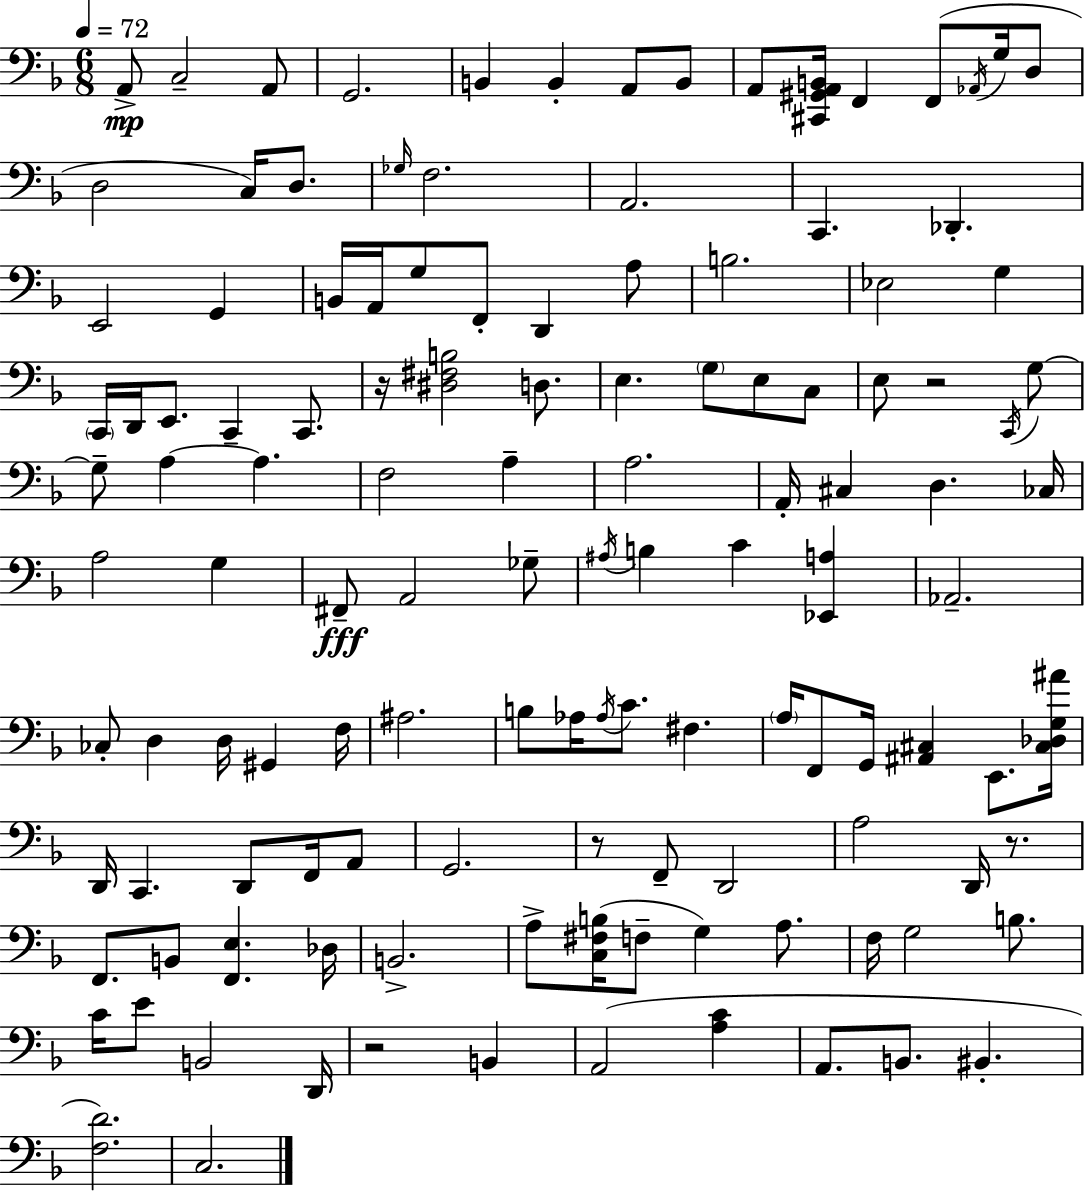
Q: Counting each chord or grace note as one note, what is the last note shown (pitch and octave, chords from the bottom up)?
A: C3